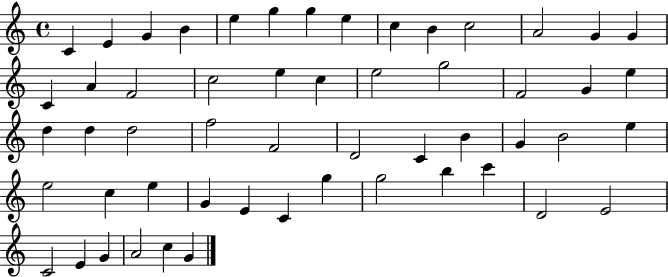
C4/q E4/q G4/q B4/q E5/q G5/q G5/q E5/q C5/q B4/q C5/h A4/h G4/q G4/q C4/q A4/q F4/h C5/h E5/q C5/q E5/h G5/h F4/h G4/q E5/q D5/q D5/q D5/h F5/h F4/h D4/h C4/q B4/q G4/q B4/h E5/q E5/h C5/q E5/q G4/q E4/q C4/q G5/q G5/h B5/q C6/q D4/h E4/h C4/h E4/q G4/q A4/h C5/q G4/q